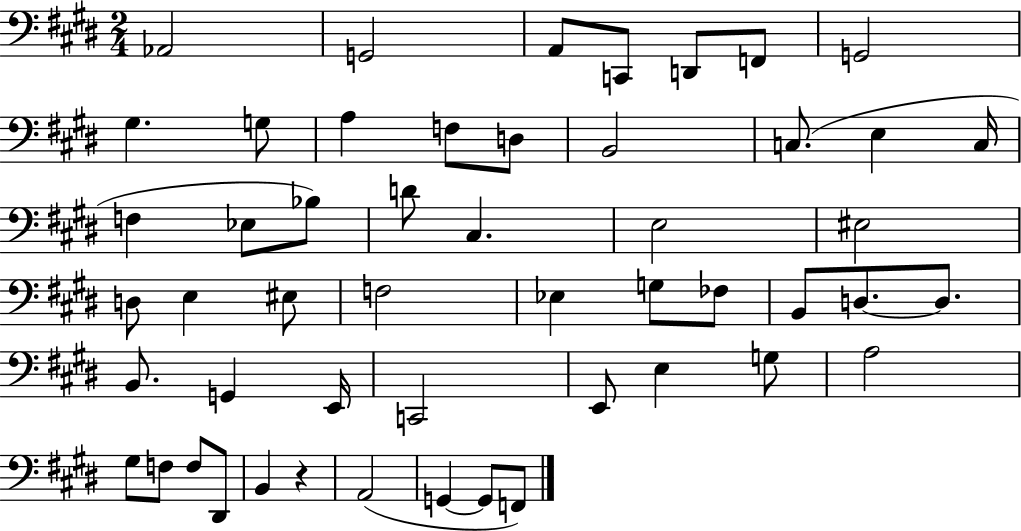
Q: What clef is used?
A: bass